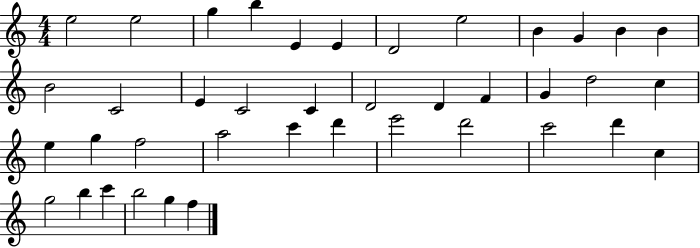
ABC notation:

X:1
T:
M:4/4
L:1/8
K:C
e4 e4 | g2 b2 E2 E2 | D4 e4 | B2 G2 B2 B2 |
B4 C4 | E2 C4 C2 | D4 D2 F2 | G2 d4 c2 |
e2 g2 f4 | a4 c'2 d'2 | e'4 d'4 | c'4 d'2 c2 |
g4 b2 c'2 | b4 g2 f2 |]